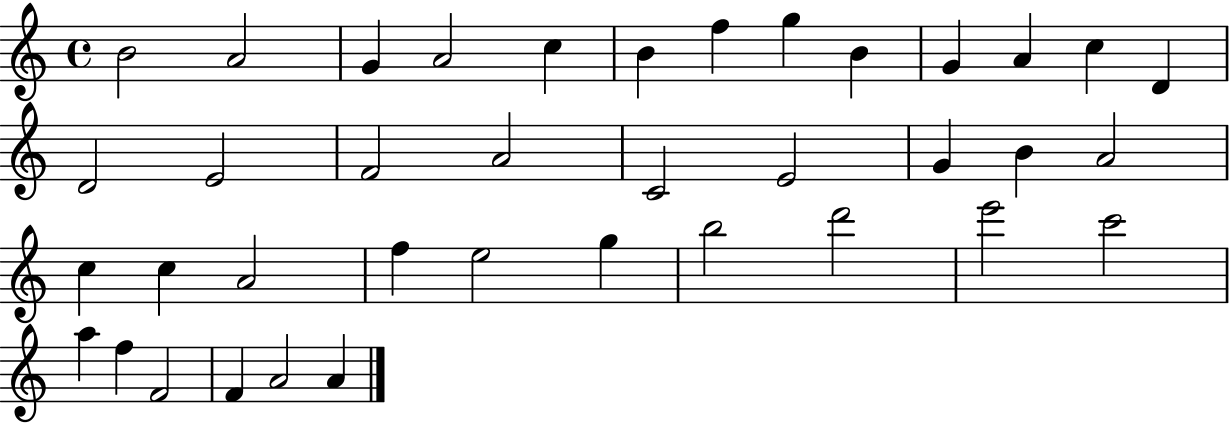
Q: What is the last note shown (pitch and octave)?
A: A4